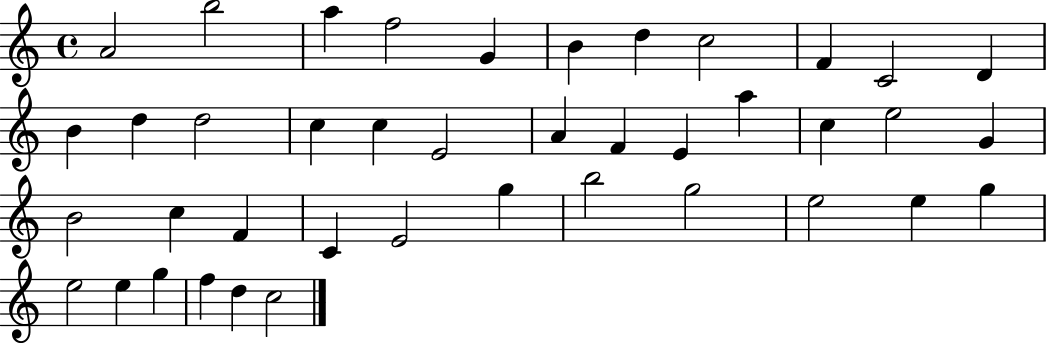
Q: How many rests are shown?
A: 0